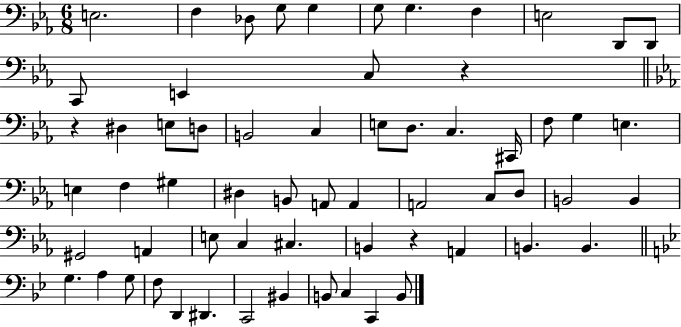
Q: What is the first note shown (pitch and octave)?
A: E3